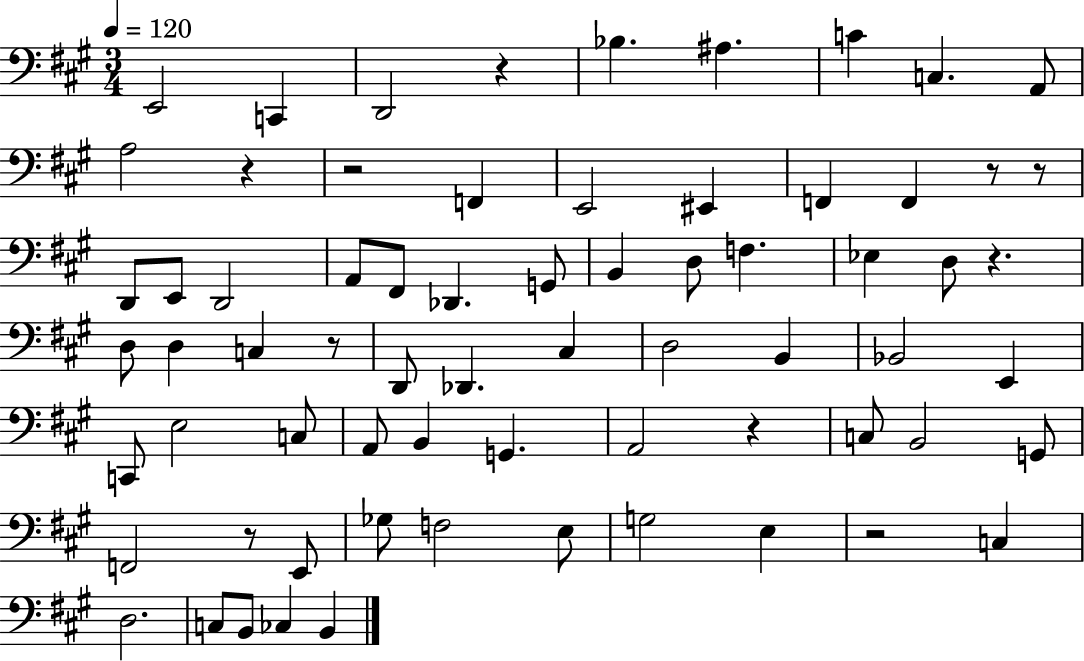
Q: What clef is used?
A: bass